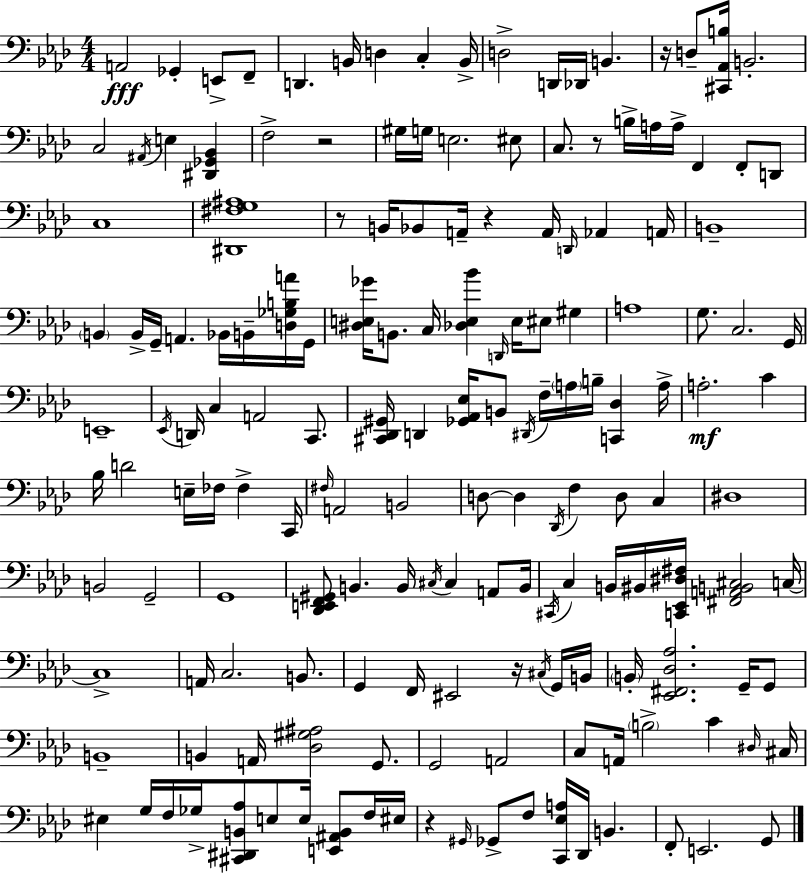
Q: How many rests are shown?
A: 7